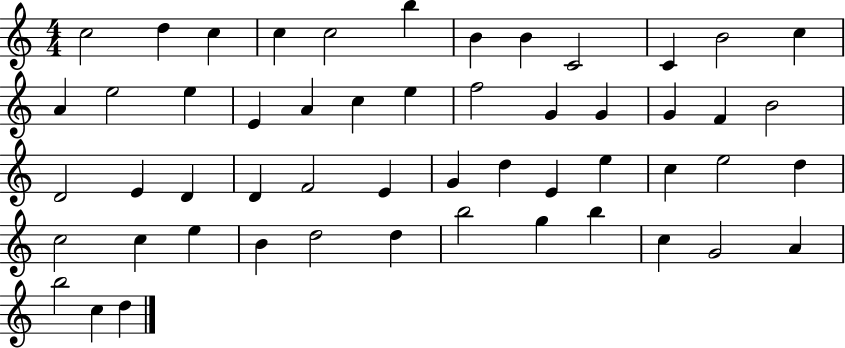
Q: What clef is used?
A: treble